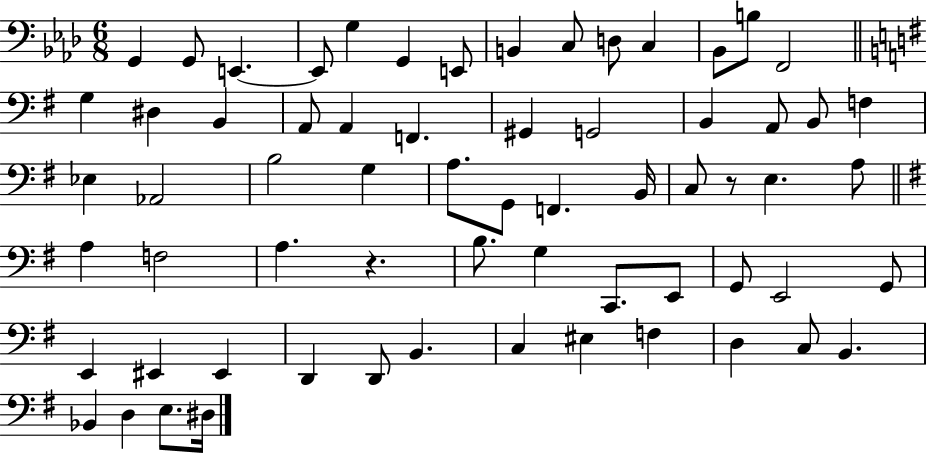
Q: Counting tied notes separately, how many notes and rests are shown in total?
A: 65